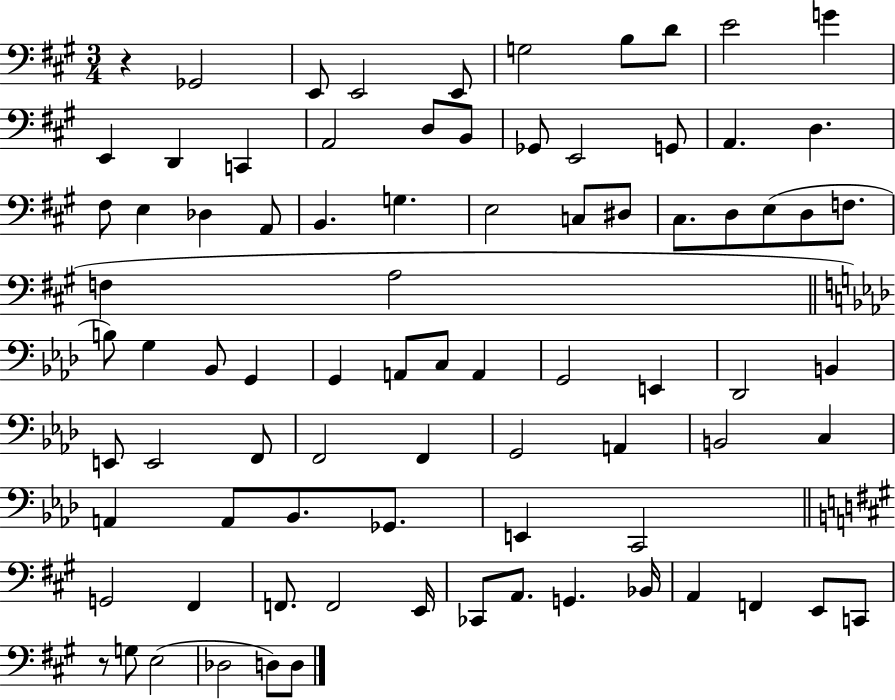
{
  \clef bass
  \numericTimeSignature
  \time 3/4
  \key a \major
  r4 ges,2 | e,8 e,2 e,8 | g2 b8 d'8 | e'2 g'4 | \break e,4 d,4 c,4 | a,2 d8 b,8 | ges,8 e,2 g,8 | a,4. d4. | \break fis8 e4 des4 a,8 | b,4. g4. | e2 c8 dis8 | cis8. d8 e8( d8 f8. | \break f4 a2 | \bar "||" \break \key f \minor b8) g4 bes,8 g,4 | g,4 a,8 c8 a,4 | g,2 e,4 | des,2 b,4 | \break e,8 e,2 f,8 | f,2 f,4 | g,2 a,4 | b,2 c4 | \break a,4 a,8 bes,8. ges,8. | e,4 c,2 | \bar "||" \break \key a \major g,2 fis,4 | f,8. f,2 e,16 | ces,8 a,8. g,4. bes,16 | a,4 f,4 e,8 c,8 | \break r8 g8 e2( | des2 d8) d8 | \bar "|."
}